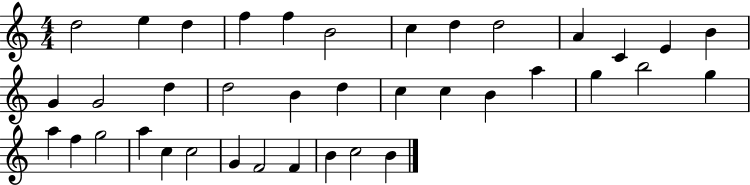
D5/h E5/q D5/q F5/q F5/q B4/h C5/q D5/q D5/h A4/q C4/q E4/q B4/q G4/q G4/h D5/q D5/h B4/q D5/q C5/q C5/q B4/q A5/q G5/q B5/h G5/q A5/q F5/q G5/h A5/q C5/q C5/h G4/q F4/h F4/q B4/q C5/h B4/q